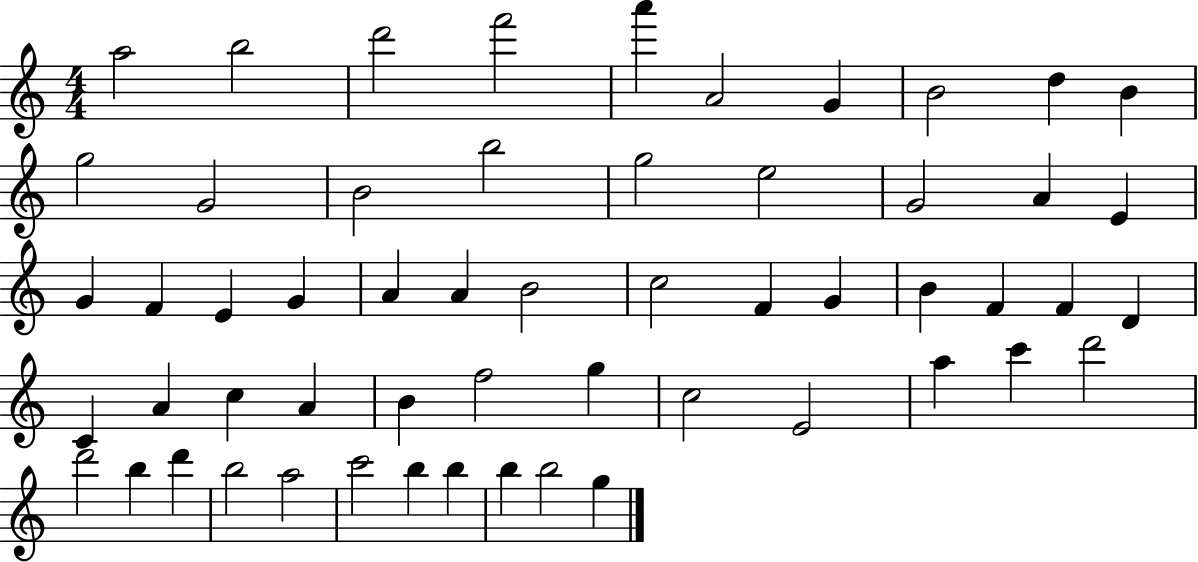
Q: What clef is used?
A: treble